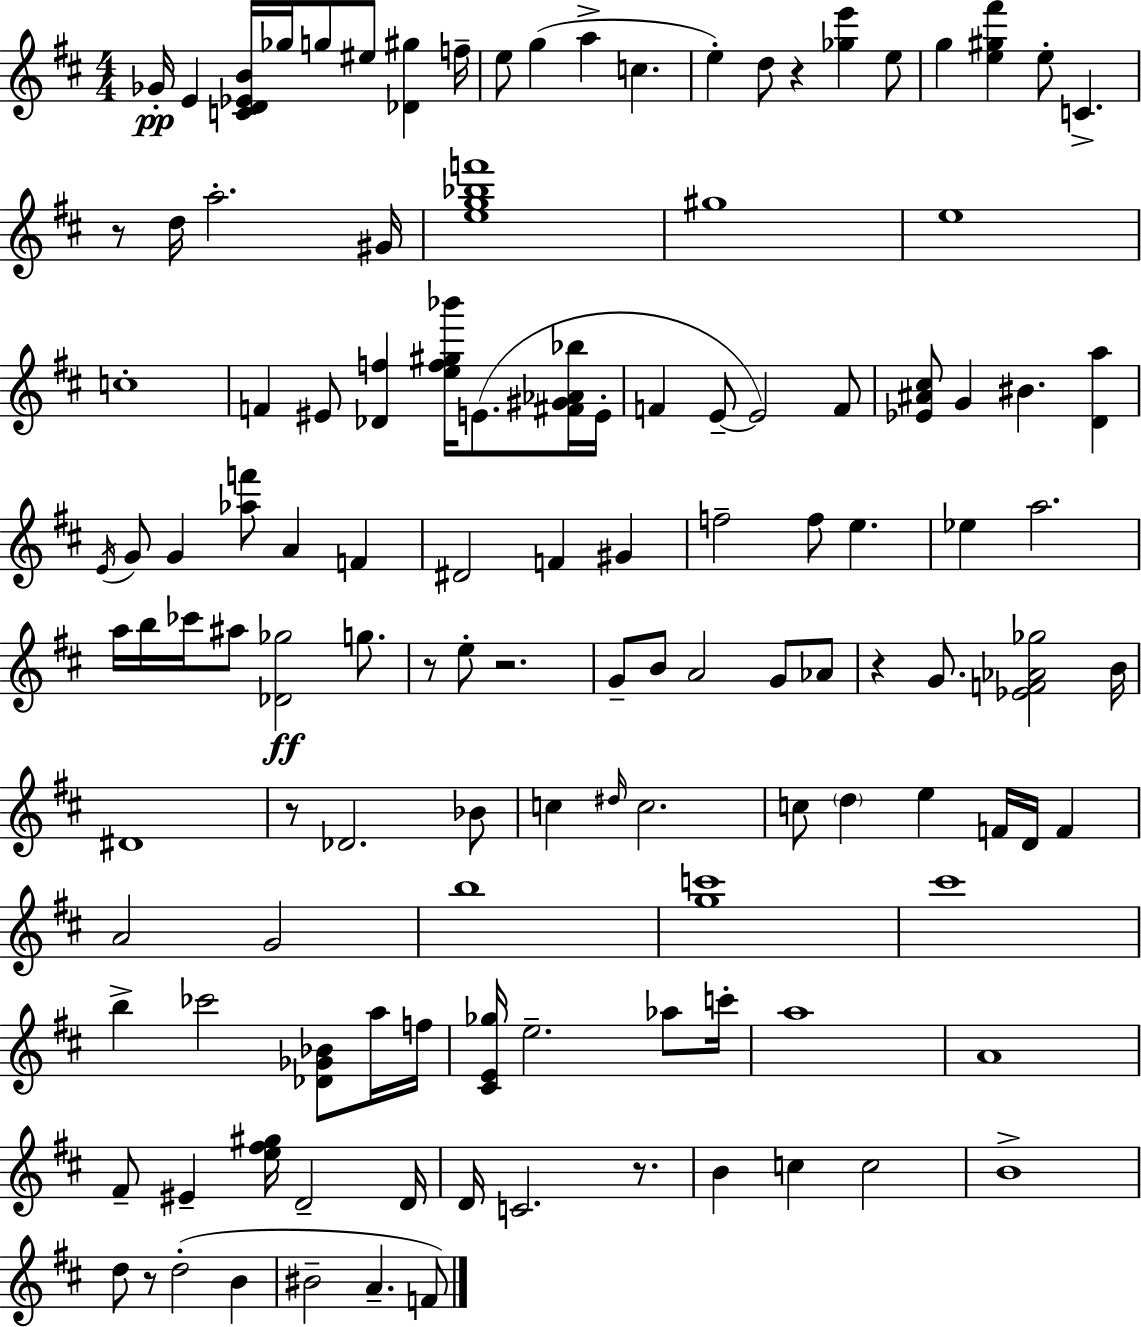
Gb4/s E4/q [C4,D4,Eb4,B4]/s Gb5/s G5/e E#5/e [Db4,G#5]/q F5/s E5/e G5/q A5/q C5/q. E5/q D5/e R/q [Gb5,E6]/q E5/e G5/q [E5,G#5,F#6]/q E5/e C4/q. R/e D5/s A5/h. G#4/s [E5,G5,Bb5,F6]/w G#5/w E5/w C5/w F4/q E#4/e [Db4,F5]/q [E5,F5,G#5,Bb6]/s E4/e. [F#4,G#4,Ab4,Bb5]/s E4/s F4/q E4/e E4/h F4/e [Eb4,A#4,C#5]/e G4/q B#4/q. [D4,A5]/q {E4/s} G4/e G4/q [Ab5,F6]/e A4/q F4/q D#4/h F4/q G#4/q F5/h F5/e E5/q. Eb5/q A5/h. A5/s B5/s Cb6/s A#5/e [Db4,Gb5]/h G5/e. R/e E5/e R/h. G4/e B4/e A4/h G4/e Ab4/e R/q G4/e. [Eb4,F4,Ab4,Gb5]/h B4/s D#4/w R/e Db4/h. Bb4/e C5/q {D#5/s} C5/h. C5/e D5/q E5/q F4/s D4/s F4/q A4/h G4/h B5/w [G5,C6]/w C#6/w B5/q Cb6/h [Db4,Gb4,Bb4]/e A5/s F5/s [C#4,E4,Gb5]/s E5/h. Ab5/e C6/s A5/w A4/w F#4/e E#4/q [E5,F#5,G#5]/s D4/h D4/s D4/s C4/h. R/e. B4/q C5/q C5/h B4/w D5/e R/e D5/h B4/q B#4/h A4/q. F4/e